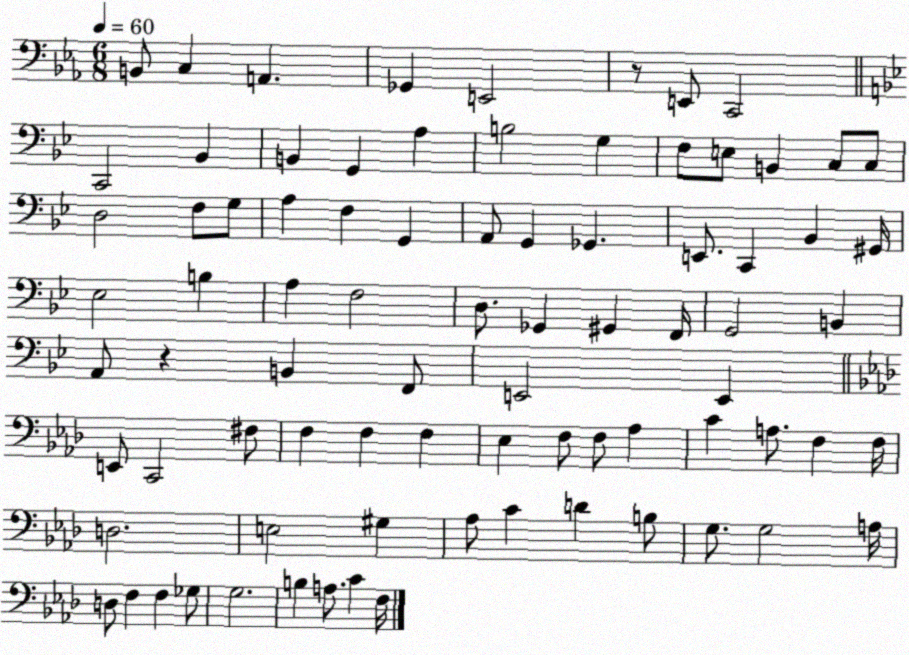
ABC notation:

X:1
T:
M:6/8
L:1/8
Q:1/4=60
K:Eb clef=bass
=B,, C,2 =A,,3 | _G,,2 =E,,4 | z =E,, C,,4 ||
K:Gm clef=bass
C,,4 B,,2 | =B,,2 G,,2 A,2 | =B,4 G,2 | F, =E, =B,,2 C, C, |
D,4 F, G, | A,2 F,2 G,,2 | A,, G,,2 _G,,3 | =E,,3/2 C,,2 B,,2 ^G,,/2 |
E,4 =B,2 | A,2 F,4 | D,3/2 _G,,2 ^G,,2 F,,/2 | G,,4 =B,,2 |
A,, z2 =B,,2 F,, | =E,,4 =E,,2 ||
K:Ab clef=bass
=E,, C,,4 ^F, | F,2 F,2 F,2 | E,2 F, F, A,2 | C2 =A,3/2 F,2 F,/2 |
=D,6 | =E,4 ^G,2 | A, C2 =D2 =B, | G,3/2 G,4 =A,/2 |
=D, F,2 F,2 _G, | G,6 | =B,2 =A,3/2 C2 F,/2 |]